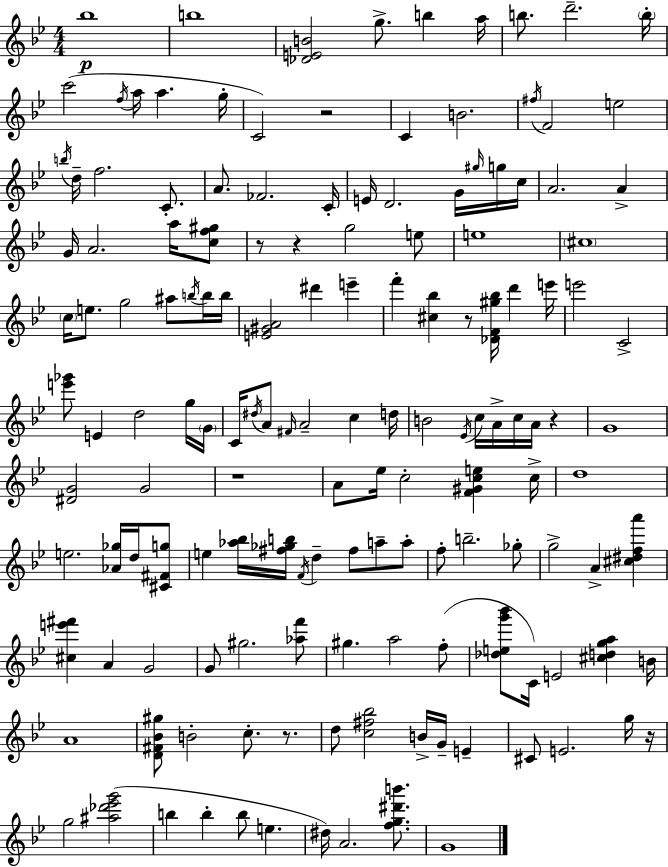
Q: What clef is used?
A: treble